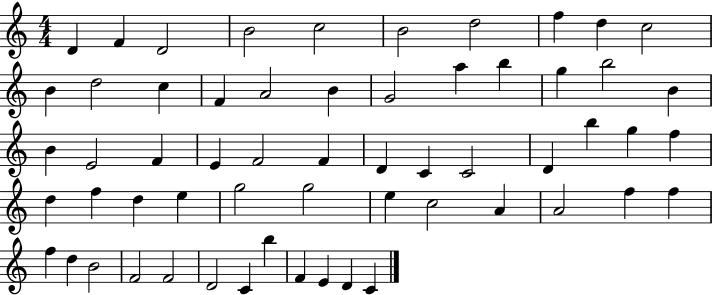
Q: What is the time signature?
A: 4/4